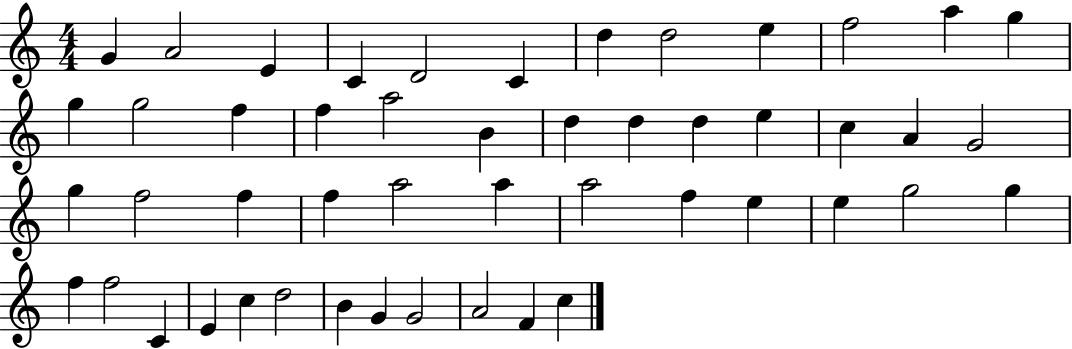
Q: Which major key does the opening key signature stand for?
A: C major